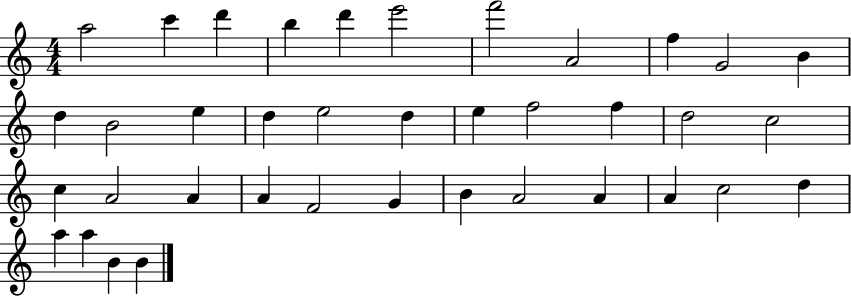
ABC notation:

X:1
T:
M:4/4
L:1/8
K:C
a4 c'2 d'2 | b2 d'2 e'4 | f'4 A4 | f2 G4 B2 |
d2 B4 e2 | d2 e4 d2 | e2 f4 f2 | d4 c4 |
c2 A4 A2 | A2 F4 G2 | B2 A4 A2 | A2 c4 d2 |
a2 a2 B2 B2 |]